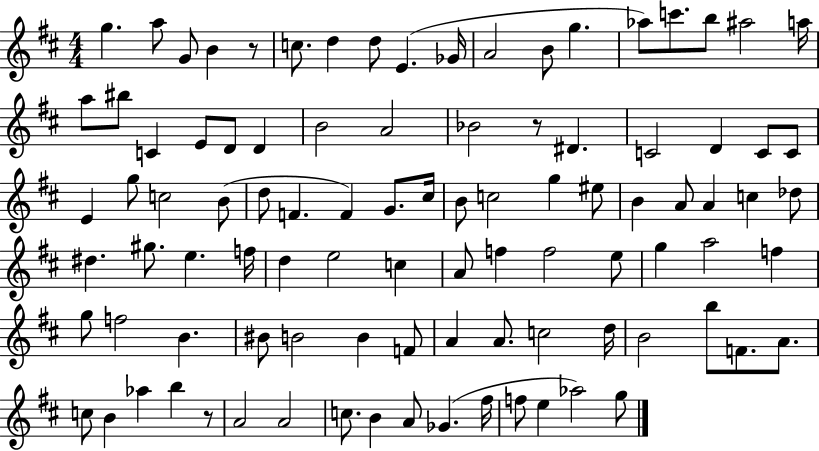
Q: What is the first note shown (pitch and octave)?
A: G5